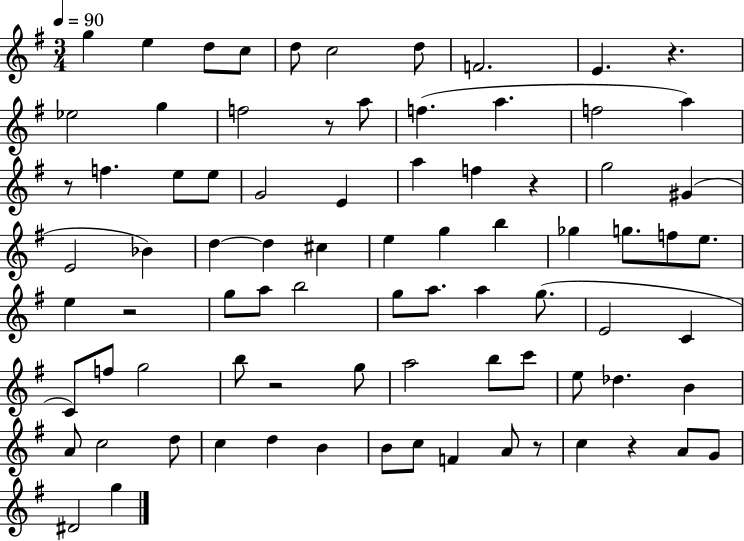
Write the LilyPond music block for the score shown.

{
  \clef treble
  \numericTimeSignature
  \time 3/4
  \key g \major
  \tempo 4 = 90
  g''4 e''4 d''8 c''8 | d''8 c''2 d''8 | f'2. | e'4. r4. | \break ees''2 g''4 | f''2 r8 a''8 | f''4.( a''4. | f''2 a''4) | \break r8 f''4. e''8 e''8 | g'2 e'4 | a''4 f''4 r4 | g''2 gis'4( | \break e'2 bes'4) | d''4~ d''4 cis''4 | e''4 g''4 b''4 | ges''4 g''8. f''8 e''8. | \break e''4 r2 | g''8 a''8 b''2 | g''8 a''8. a''4 g''8.( | e'2 c'4 | \break c'8) f''8 g''2 | b''8 r2 g''8 | a''2 b''8 c'''8 | e''8 des''4. b'4 | \break a'8 c''2 d''8 | c''4 d''4 b'4 | b'8 c''8 f'4 a'8 r8 | c''4 r4 a'8 g'8 | \break dis'2 g''4 | \bar "|."
}